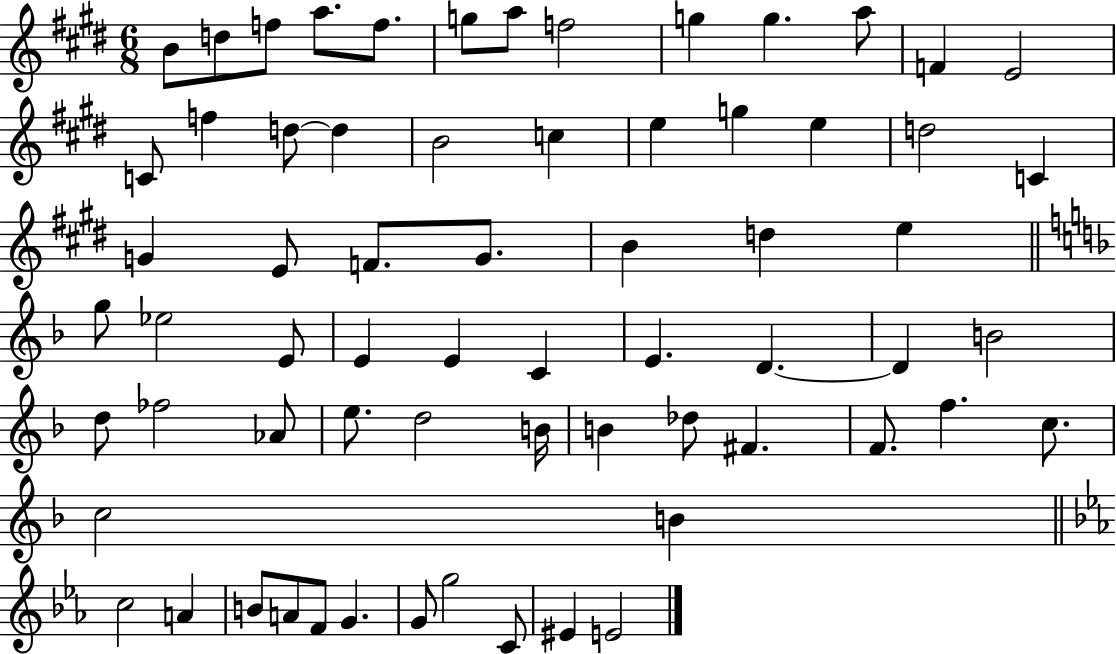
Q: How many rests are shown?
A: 0